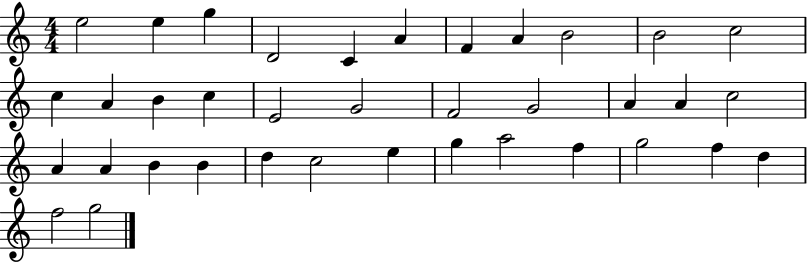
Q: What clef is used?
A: treble